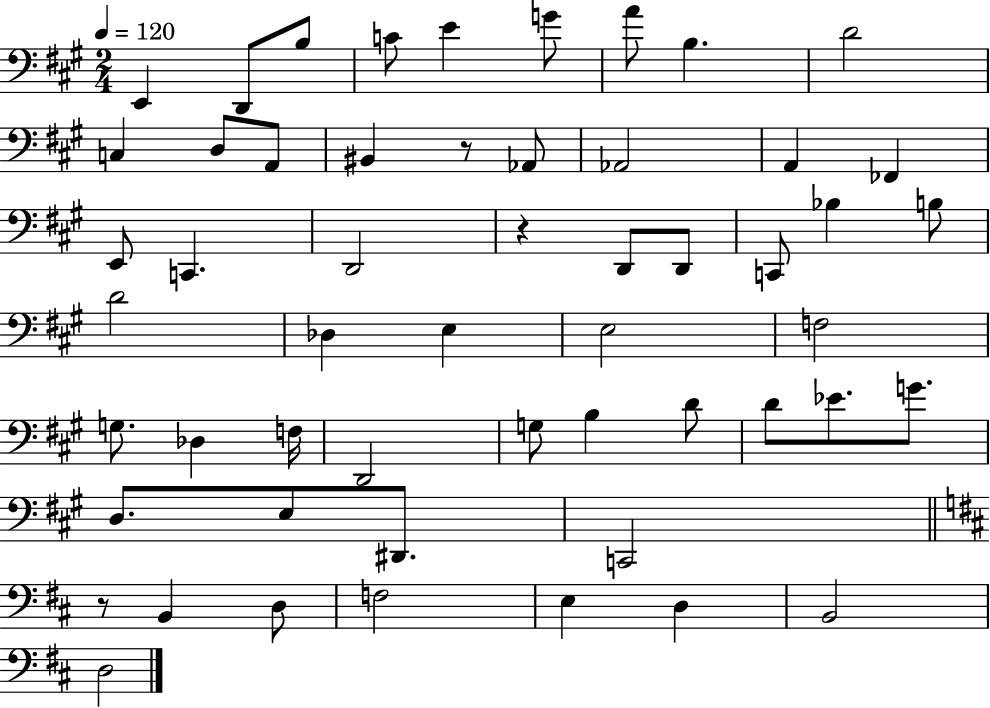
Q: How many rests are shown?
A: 3